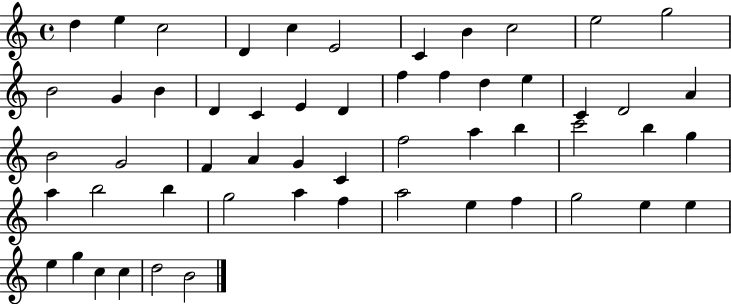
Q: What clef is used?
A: treble